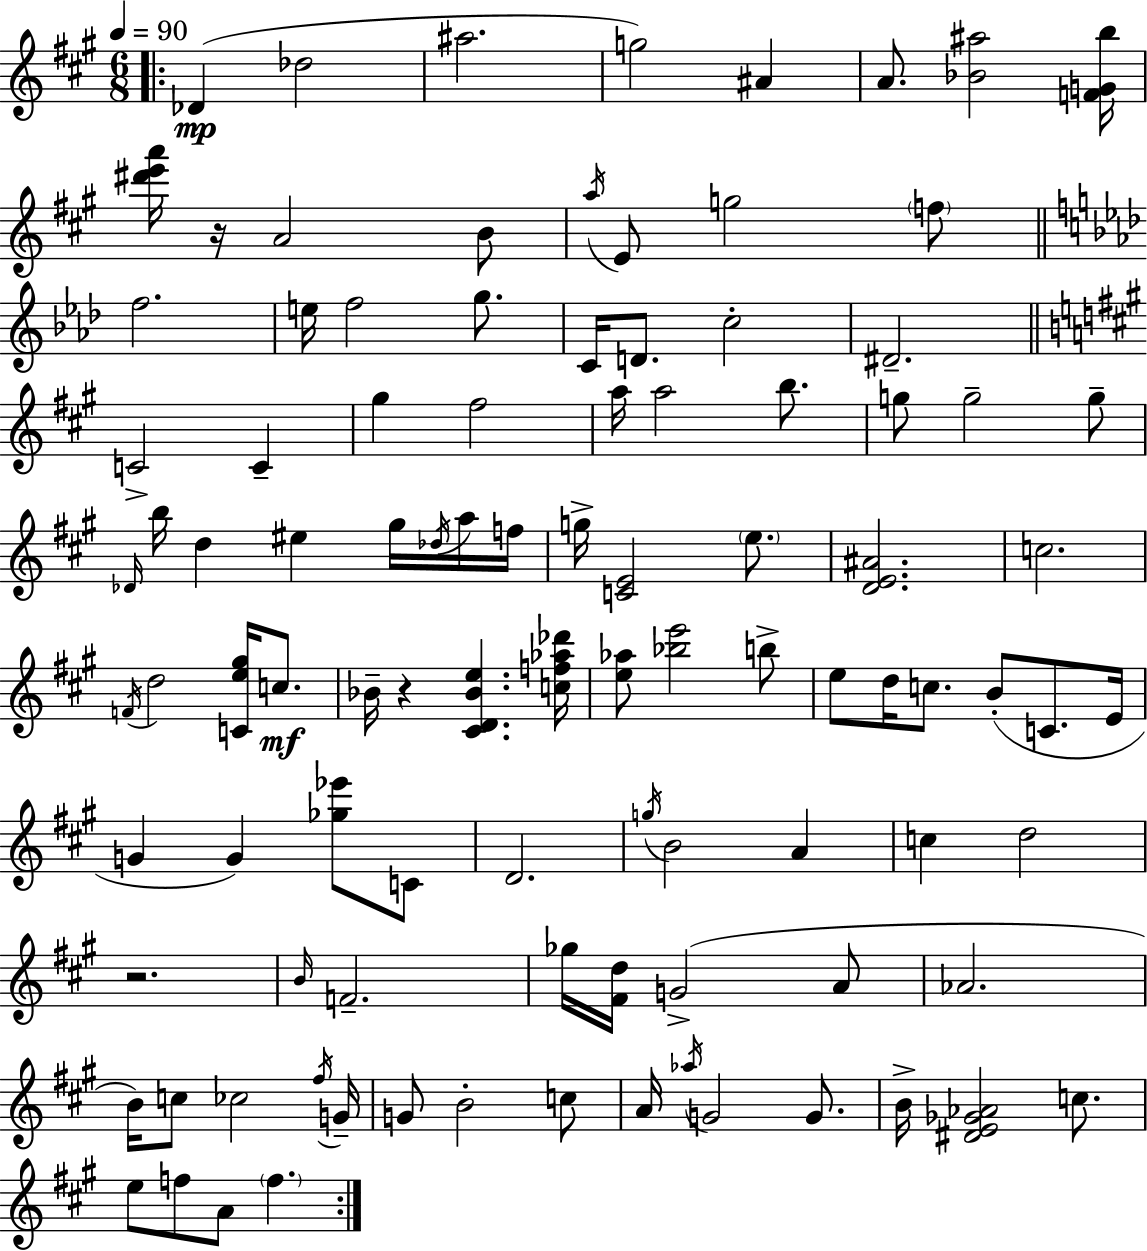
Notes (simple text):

Db4/q Db5/h A#5/h. G5/h A#4/q A4/e. [Bb4,A#5]/h [F4,G4,B5]/s [D#6,E6,A6]/s R/s A4/h B4/e {A5/s} E4/e G5/h F5/e F5/h. E5/s F5/h G5/e. C4/s D4/e. C5/h D#4/h. C4/h C4/q G#5/q F#5/h A5/s A5/h B5/e. G5/e G5/h G5/e {Db4/s} B5/s D5/q E#5/q G#5/s {Db5/s} A5/s F5/s G5/s [C4,E4]/h E5/e. [D4,E4,A#4]/h. C5/h. {F4/s} D5/h [C4,E5,G#5]/s C5/e. Bb4/s R/q [C#4,D4,Bb4,E5]/q. [C5,F5,Ab5,Db6]/s [E5,Ab5]/e [Bb5,E6]/h B5/e E5/e D5/s C5/e. B4/e C4/e. E4/s G4/q G4/q [Gb5,Eb6]/e C4/e D4/h. {G5/s} B4/h A4/q C5/q D5/h R/h. {B4/s} F4/h. Gb5/s [F#4,D5]/s G4/h A4/e Ab4/h. B4/s C5/e Cb5/h {F#5/s} G4/s G4/e B4/h C5/e A4/s {Ab5/s} G4/h G4/e. B4/s [D#4,E4,Gb4,Ab4]/h C5/e. E5/e F5/e A4/e F5/q.